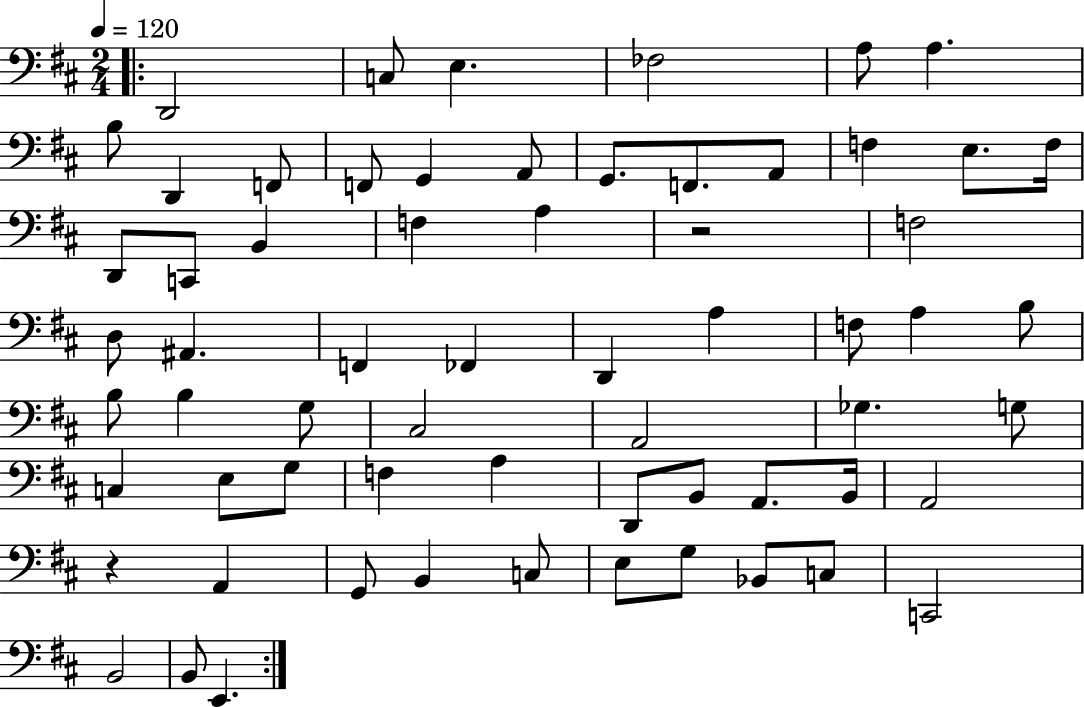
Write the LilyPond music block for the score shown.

{
  \clef bass
  \numericTimeSignature
  \time 2/4
  \key d \major
  \tempo 4 = 120
  \repeat volta 2 { \bar ".|:" d,2 | c8 e4. | fes2 | a8 a4. | \break b8 d,4 f,8 | f,8 g,4 a,8 | g,8. f,8. a,8 | f4 e8. f16 | \break d,8 c,8 b,4 | f4 a4 | r2 | f2 | \break d8 ais,4. | f,4 fes,4 | d,4 a4 | f8 a4 b8 | \break b8 b4 g8 | cis2 | a,2 | ges4. g8 | \break c4 e8 g8 | f4 a4 | d,8 b,8 a,8. b,16 | a,2 | \break r4 a,4 | g,8 b,4 c8 | e8 g8 bes,8 c8 | c,2 | \break b,2 | b,8 e,4. | }
}